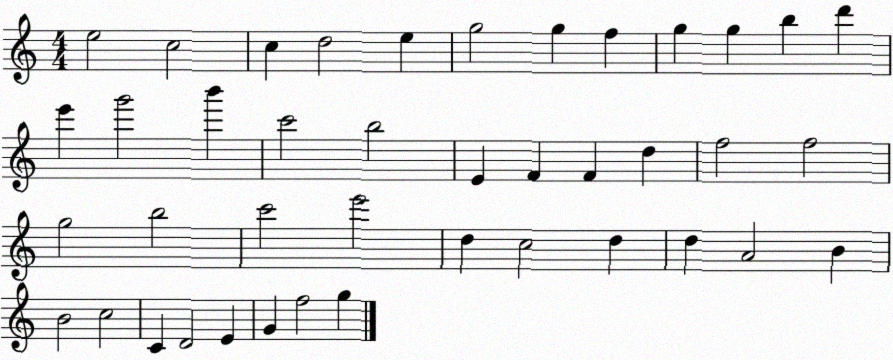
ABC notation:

X:1
T:
M:4/4
L:1/8
K:C
e4 c4 | c2 d4 e2 | g4 g2 f2 | g2 g2 b2 d'2 |
e'2 g'4 b'2 | c'4 b4 | E2 F2 F2 d2 | f4 f4 |
g4 b4 | c'4 e'4 | d2 c4 d2 | d2 A4 B2 |
B4 c4 | C2 D4 E2 | G2 f4 g2 |]